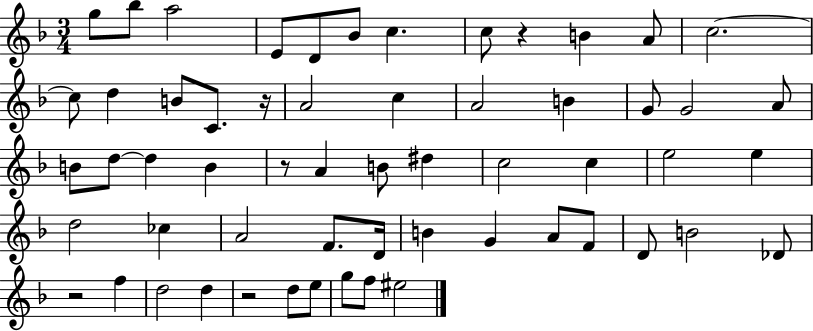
X:1
T:
M:3/4
L:1/8
K:F
g b a4 | E D B c3 | c z2 =B2 A | c6- |
c d2 =B C3/2 z/2 | A4 c2 | A4 =B2 | G G4 A |
=B d- d2 =B2 | z A2 =B ^d2 | c4 c2 | e4 e2 |
d4 _c2 | A4 F3/2 D/2 | =B2 G2 A F | D =B4 _D |
z4 f2 | d4 d2 | z4 d e | g f ^e4 |]